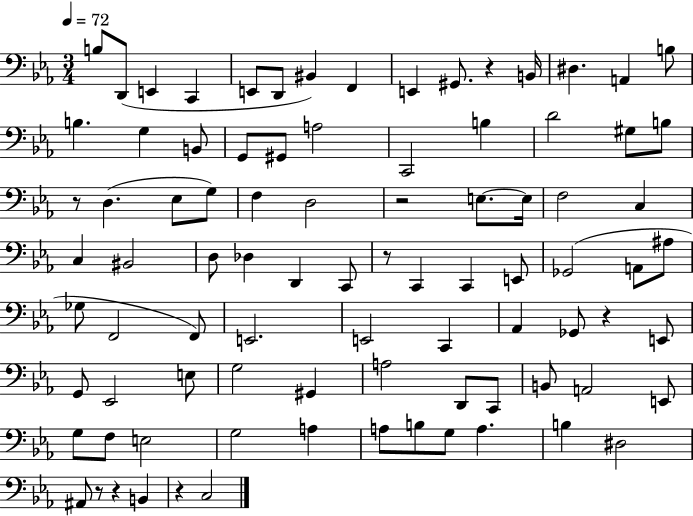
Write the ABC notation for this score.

X:1
T:
M:3/4
L:1/8
Q:1/4=72
K:Eb clef=bass
=B, (D,, =E,,2 C,,2 | =E,, D,, ^B,,2) F,,2 | =E,,2 ^G,,3/2 z2 =B,,/2 | ^D,3 =A,,2 =B, |
=B,3 G,2 =B,, | G,, ^G,, =A,4 | C,,4 =B,2 | D4 ^G, =B, |
z (D,3 E, G,) | F,2 D,4 | z4 =E,3/2- =E,/2 | F,4 C,2 |
C,2 ^B,,4 | D, _D,2 =D,,2 C,, | z C,,2 C,,2 =E,, | (_G,,4 =A,, ^A, |
_G, F,,4 F,,) | =E,,6 | =E,,4 C,,2 | A,,2 _G,, z2 =E,, |
G,, E,,4 =E, | G,4 ^G,,2 | =A,4 D,, C,, | =B,, =A,,4 =E,, |
G, F, =E,4 | G,4 =A,2 | =A, =B, G, =A,3 | =B,2 ^D,4 |
^A,, z z2 =B,,2 | z2 C,4 |]